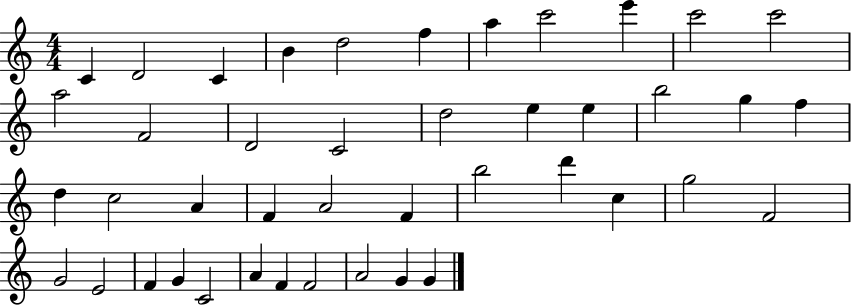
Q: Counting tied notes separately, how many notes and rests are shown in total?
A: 43